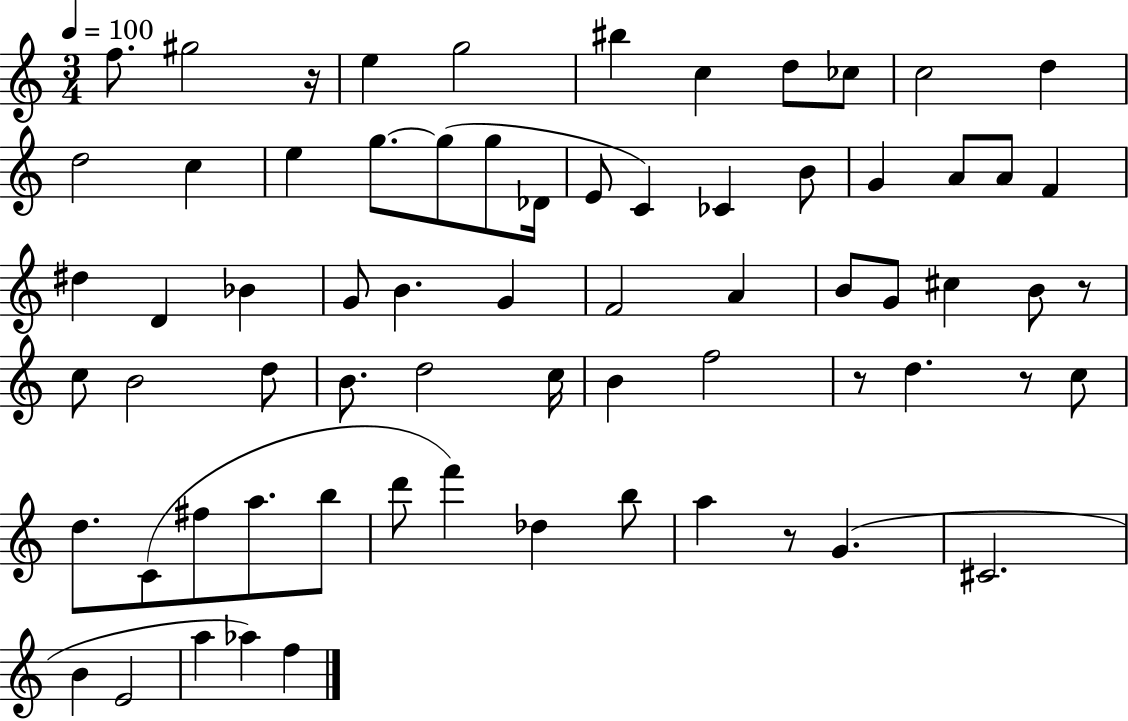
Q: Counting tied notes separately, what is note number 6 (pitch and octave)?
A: C5